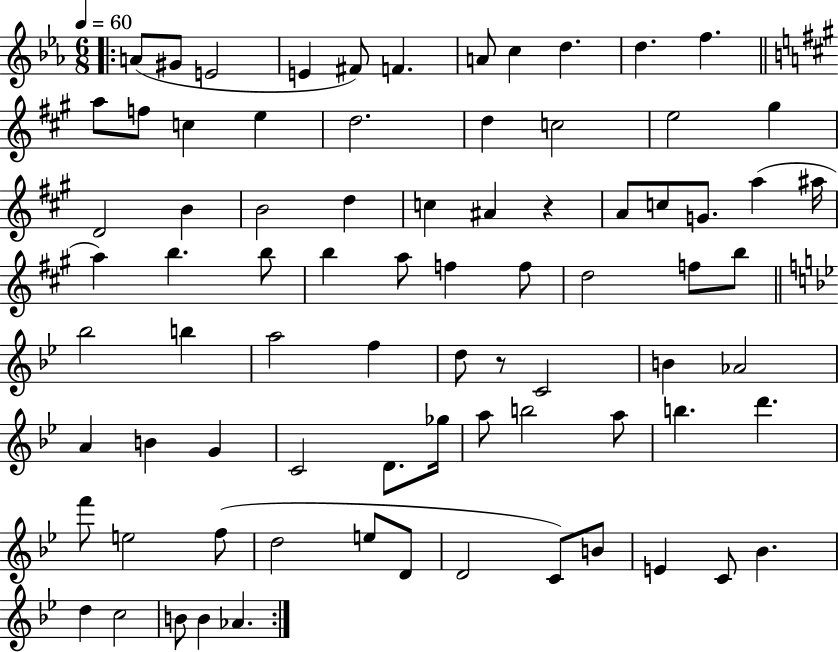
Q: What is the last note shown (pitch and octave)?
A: Ab4